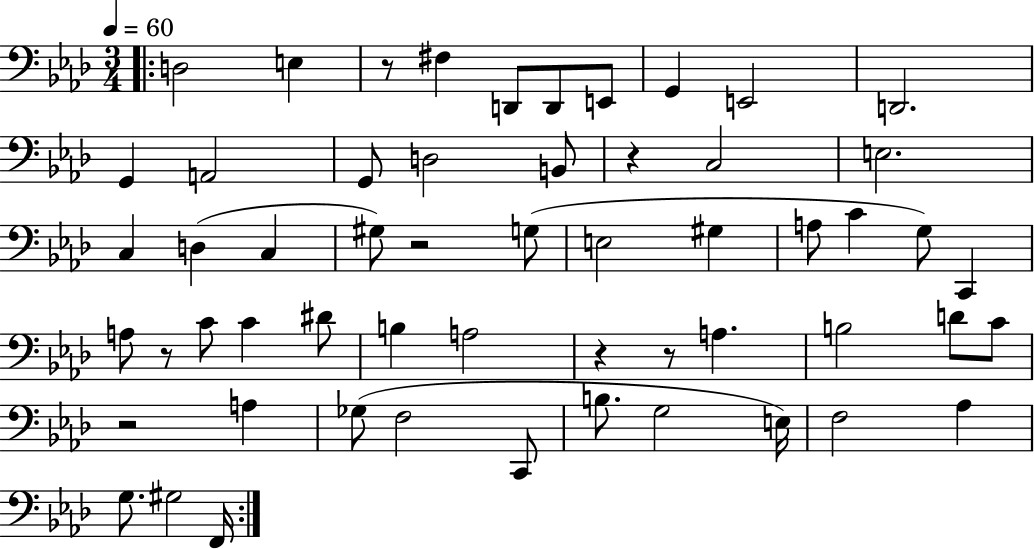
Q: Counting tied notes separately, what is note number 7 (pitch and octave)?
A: G2